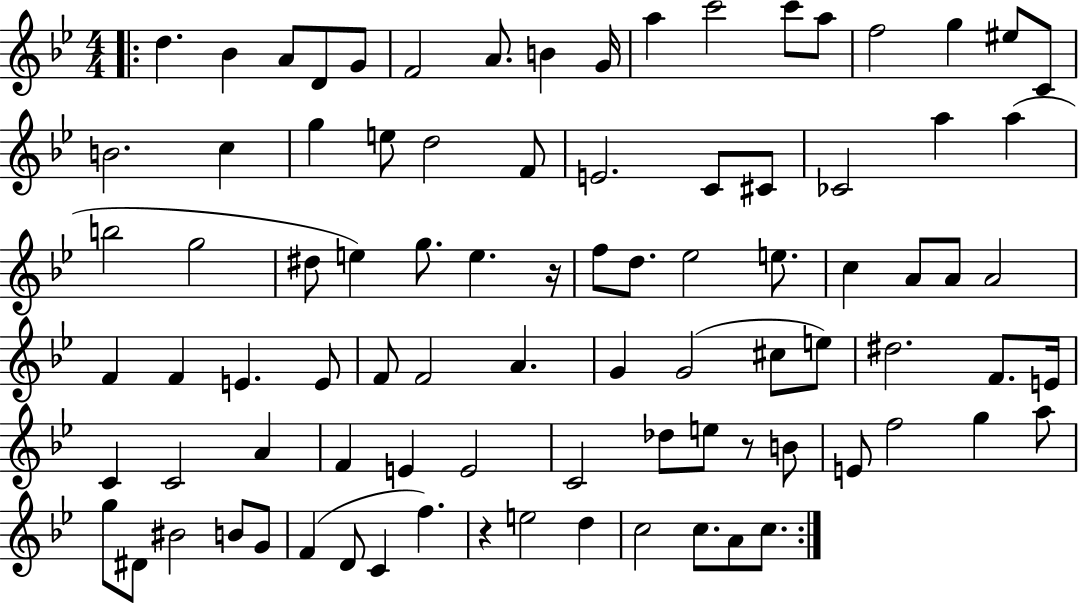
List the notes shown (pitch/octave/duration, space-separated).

D5/q. Bb4/q A4/e D4/e G4/e F4/h A4/e. B4/q G4/s A5/q C6/h C6/e A5/e F5/h G5/q E#5/e C4/e B4/h. C5/q G5/q E5/e D5/h F4/e E4/h. C4/e C#4/e Cb4/h A5/q A5/q B5/h G5/h D#5/e E5/q G5/e. E5/q. R/s F5/e D5/e. Eb5/h E5/e. C5/q A4/e A4/e A4/h F4/q F4/q E4/q. E4/e F4/e F4/h A4/q. G4/q G4/h C#5/e E5/e D#5/h. F4/e. E4/s C4/q C4/h A4/q F4/q E4/q E4/h C4/h Db5/e E5/e R/e B4/e E4/e F5/h G5/q A5/e G5/e D#4/e B#4/h B4/e G4/e F4/q D4/e C4/q F5/q. R/q E5/h D5/q C5/h C5/e. A4/e C5/e.